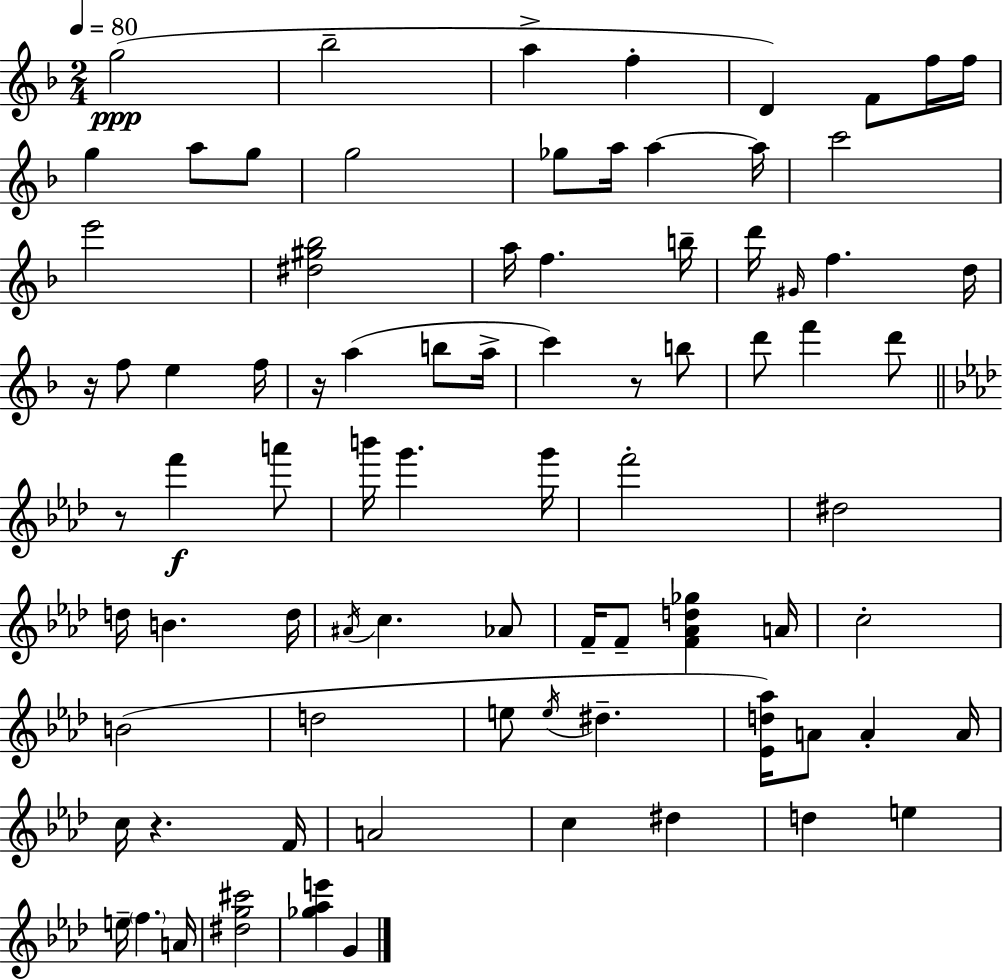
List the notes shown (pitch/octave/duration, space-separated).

G5/h Bb5/h A5/q F5/q D4/q F4/e F5/s F5/s G5/q A5/e G5/e G5/h Gb5/e A5/s A5/q A5/s C6/h E6/h [D#5,G#5,Bb5]/h A5/s F5/q. B5/s D6/s {G#4/s} F5/q. D5/s R/s F5/e E5/q F5/s R/s A5/q B5/e A5/s C6/q R/e B5/e D6/e F6/q D6/e R/e F6/q A6/e B6/s G6/q. G6/s F6/h D#5/h D5/s B4/q. D5/s {A#4/s} C5/q. Ab4/e F4/s F4/e [F4,Ab4,D5,Gb5]/q A4/s C5/h B4/h D5/h E5/e {E5/s} D#5/q. [Eb4,D5,Ab5]/s A4/e A4/q A4/s C5/s R/q. F4/s A4/h C5/q D#5/q D5/q E5/q E5/s F5/q. A4/s [D#5,G5,C#6]/h [Gb5,Ab5,E6]/q G4/q